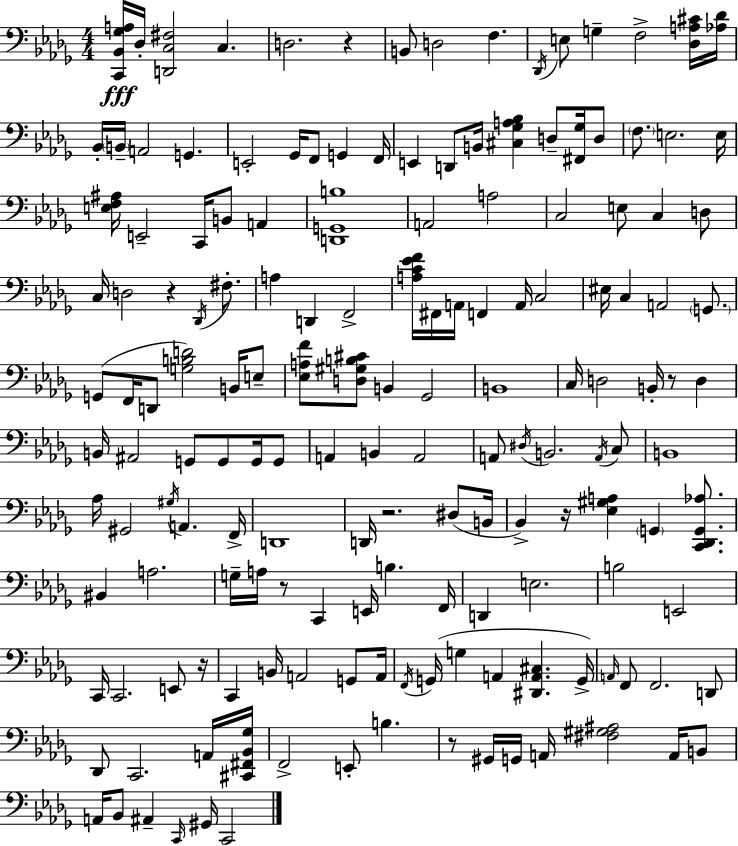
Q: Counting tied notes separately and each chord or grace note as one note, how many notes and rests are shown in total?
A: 162